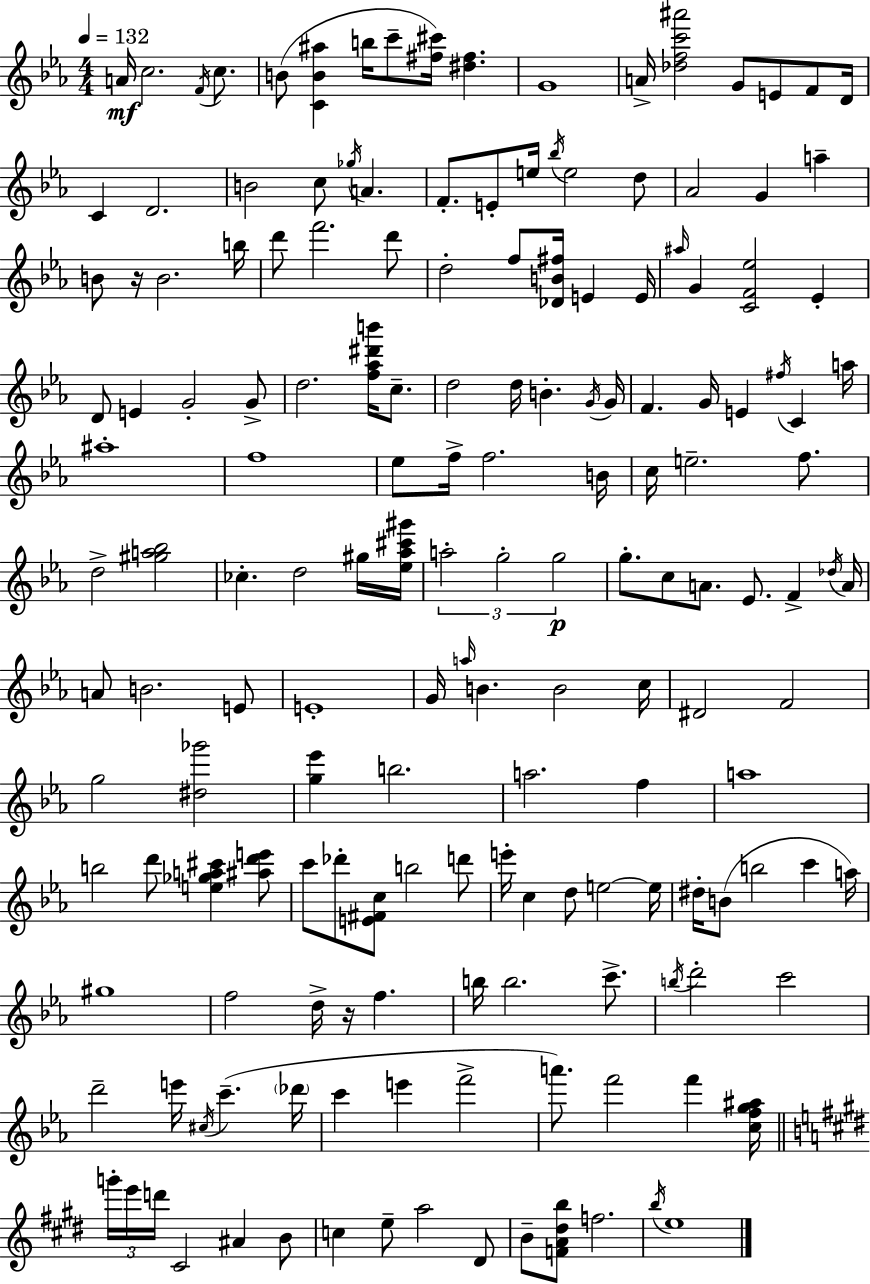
A4/s C5/h. {F4/s} C5/e. B4/e [C4,B4,A#5]/q B5/s C6/e [F#5,C#6]/s [D#5,F#5]/q. G4/w A4/s [Db5,F5,C6,A#6]/h G4/e E4/e F4/e D4/s C4/q D4/h. B4/h C5/e {Gb5/s} A4/q. F4/e. E4/e E5/s {Bb5/s} E5/h D5/e Ab4/h G4/q A5/q B4/e R/s B4/h. B5/s D6/e F6/h. D6/e D5/h F5/e [Db4,B4,F#5]/s E4/q E4/s {A#5/s} G4/q [C4,F4,Eb5]/h Eb4/q D4/e E4/q G4/h G4/e D5/h. [F5,Ab5,D#6,B6]/s C5/e. D5/h D5/s B4/q. {G4/s} G4/s F4/q. G4/s E4/q {F#5/s} C4/q A5/s A#5/w F5/w Eb5/e F5/s F5/h. B4/s C5/s E5/h. F5/e. D5/h [G#5,A5,Bb5]/h Cb5/q. D5/h G#5/s [Eb5,Ab5,C#6,G#6]/s 3(A5/h G5/h G5/h) G5/e. C5/e A4/e. Eb4/e. F4/q {Db5/s} A4/s A4/e B4/h. E4/e E4/w G4/s {A5/s} B4/q. B4/h C5/s D#4/h F4/h G5/h [D#5,Gb6]/h [G5,Eb6]/q B5/h. A5/h. F5/q A5/w B5/h D6/e [E5,Gb5,A5,C#6]/q [A#5,D6,E6]/e C6/e Db6/e [E4,F#4,C5]/e B5/h D6/e E6/s C5/q D5/e E5/h E5/s D#5/s B4/e B5/h C6/q A5/s G#5/w F5/h D5/s R/s F5/q. B5/s B5/h. C6/e. {B5/s} D6/h C6/h D6/h E6/s {C#5/s} C6/q. Db6/s C6/q E6/q F6/h A6/e. F6/h F6/q [C5,F5,G5,A#5]/s 3(G6/s E6/s D6/s) C#4/h A#4/q B4/e C5/q E5/e A5/h D#4/e B4/e [F4,A4,D#5,B5]/e F5/h. {B5/s} E5/w